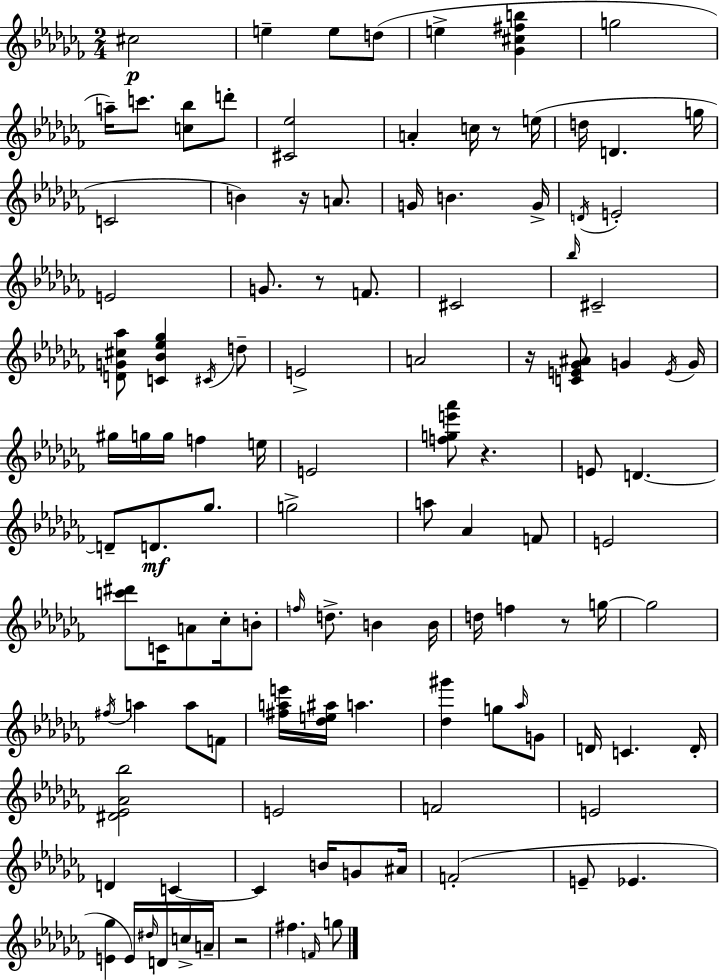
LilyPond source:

{
  \clef treble
  \numericTimeSignature
  \time 2/4
  \key aes \minor
  cis''2\p | e''4-- e''8 d''8( | e''4-> <ges' cis'' fis'' b''>4 | g''2 | \break a''16--) c'''8. <c'' bes''>8 d'''8-. | <cis' ees''>2 | a'4-. c''16 r8 e''16( | d''16 d'4. g''16 | \break c'2 | b'4) r16 a'8. | g'16 b'4. g'16-> | \acciaccatura { d'16 } e'2-. | \break e'2 | g'8. r8 f'8. | cis'2 | \grace { bes''16 } cis'2-- | \break <d' g' cis'' aes''>8 <c' bes' ees'' ges''>4 \acciaccatura { cis'16 } d''8-- | e'2-> | a'2 | r16 <c' e' ges' ais'>8 g'4 \acciaccatura { e'16 } g'16 | \break gis''16 g''16 g''16 f''4 e''16 | e'2 | <f'' g'' e''' aes'''>8 r4. | e'8 d'4.~ | \break d'8-- d'8.\mf ges''8. | g''2-> | a''8 aes'4 f'8 | e'2 | \break <c''' dis'''>8 c'16 a'8 ces''16-. b'8-. | \grace { f''16 } d''8.-> b'4 b'16 | d''16 f''4 r8 g''16~ | g''2 | \break \acciaccatura { fis''16 } a''4 a''8 f'8 | <fis'' a'' e'''>16 <des'' e'' ais''>16 a''4. | <des'' gis'''>4 g''8 \grace { aes''16 } g'8 | d'16 c'4. d'16-. | \break <dis' ees' aes' bes''>2 | e'2 | f'2 | e'2 | \break d'4 c'4~ | c'4 b'16 g'8 ais'16 | f'2-.( | e'8-- ees'4. | \break <e' ges''>4 e'16) \grace { dis''16 } d'16 c''16-> a'16-- | r2 | fis''4. \grace { f'16 } g''8 | \bar "|."
}